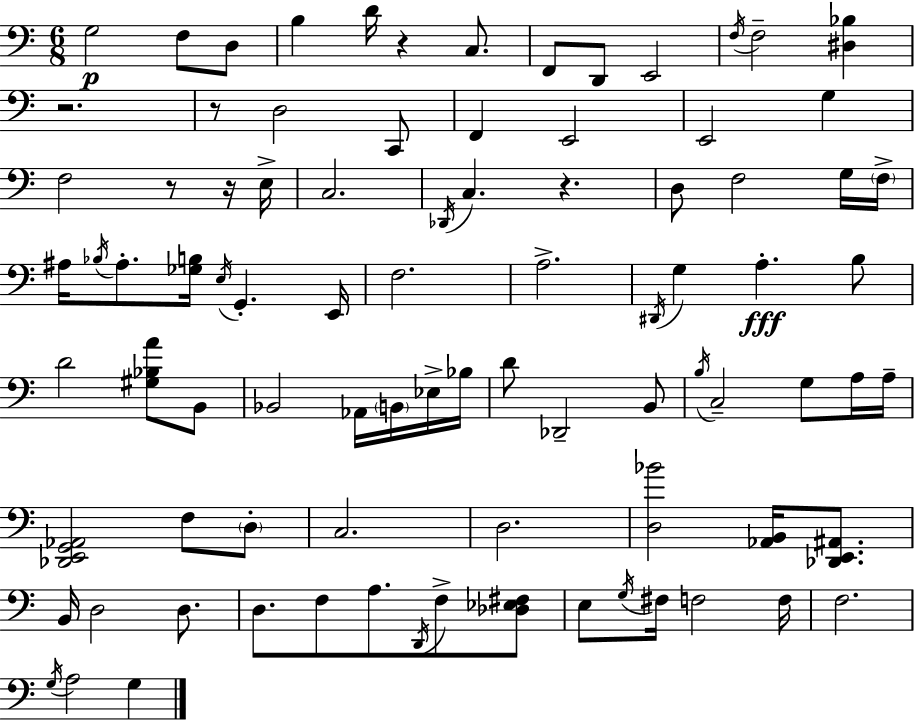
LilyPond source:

{
  \clef bass
  \numericTimeSignature
  \time 6/8
  \key a \minor
  g2\p f8 d8 | b4 d'16 r4 c8. | f,8 d,8 e,2 | \acciaccatura { f16 } f2-- <dis bes>4 | \break r2. | r8 d2 c,8 | f,4 e,2 | e,2 g4 | \break f2 r8 r16 e16-> | c2. | \acciaccatura { des,16 } c4. r4. | d8 f2 g16 \parenthesize f16-> | \break ais16 \acciaccatura { bes16 } ais8.-. <ges b>16 \acciaccatura { e16 } g,4.-. e,16 | f2. | a2.-> | \acciaccatura { dis,16 } g4 a4.-.\fff b8 | \break d'2 <gis bes a'>8 b,8 | bes,2 aes,16 \parenthesize b,16 ees16-> bes16 | d'8 des,2-- b,8 | \acciaccatura { b16 } c2-- g8 a16 a16-- | \break <des, e, g, aes,>2 f8 \parenthesize d8-. | c2. | d2. | <d bes'>2 <aes, b,>16 <des, e, ais,>8. | \break b,16 d2 d8. | d8. f8 a8. \acciaccatura { d,16 } f8-> <des ees fis>8 | e8 \acciaccatura { g16 } fis16 f2 f16 | f2. | \break \acciaccatura { g16 } a2 g4 | \bar "|."
}